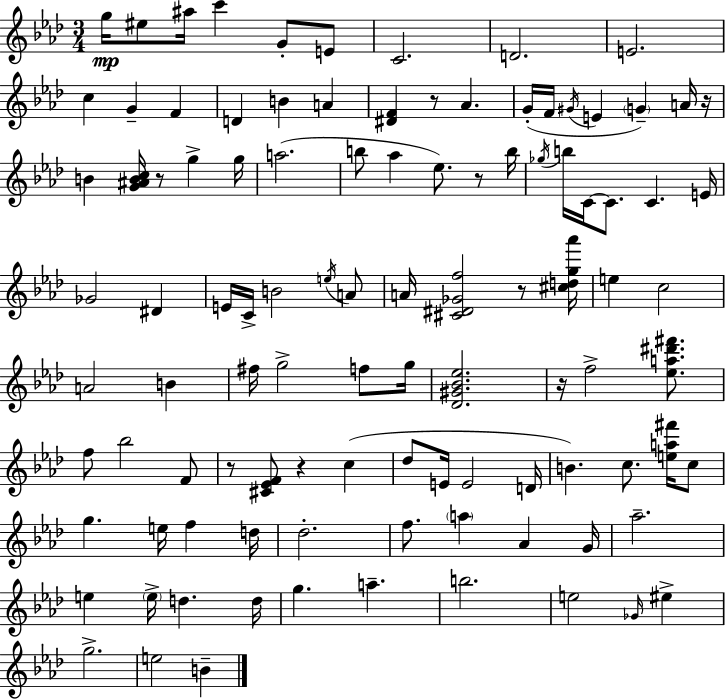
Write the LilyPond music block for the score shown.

{
  \clef treble
  \numericTimeSignature
  \time 3/4
  \key f \minor
  g''16\mp eis''8 ais''16 c'''4 g'8-. e'8 | c'2. | d'2. | e'2. | \break c''4 g'4-- f'4 | d'4 b'4 a'4 | <dis' f'>4 r8 aes'4. | g'16-.( f'16 \acciaccatura { gis'16 } e'4 \parenthesize g'4--) a'16 r16 | \break b'4 <g' ais' b' c''>16 r8 g''4-> g''16 | a''2.( | b''8 aes''4 ees''8.) r8 b''16 | \acciaccatura { ges''16 } b''16 c'16~ c'8. c'4. e'16 | \break ges'2 dis'4 | e'16 c'16-> b'2 \acciaccatura { e''16 } a'8 | a'16 <cis' dis' ges' f''>2 r8 <cis'' d'' g'' aes'''>16 | e''4 c''2 | \break a'2 b'4 | fis''16 g''2-> f''8 g''16 | <des' gis' bes' ees''>2. | r16 f''2-> <ees'' a'' dis''' fis'''>8. | \break f''8 bes''2 f'8 | r8 <cis' ees' f'>8 r4 c''4( | des''8 e'16 e'2 d'16 | b'4.) c''8. <e'' a'' fis'''>16 c''8 | \break g''4. e''16 f''4 d''16 | des''2.-. | f''8. \parenthesize a''4 aes'4 g'16 | aes''2.-- | \break e''4 \parenthesize e''16-> d''4. d''16 | g''4. a''4.-- | b''2. | e''2 \grace { ges'16 } eis''4-> | \break g''2.-> | e''2 b'4-- | \bar "|."
}